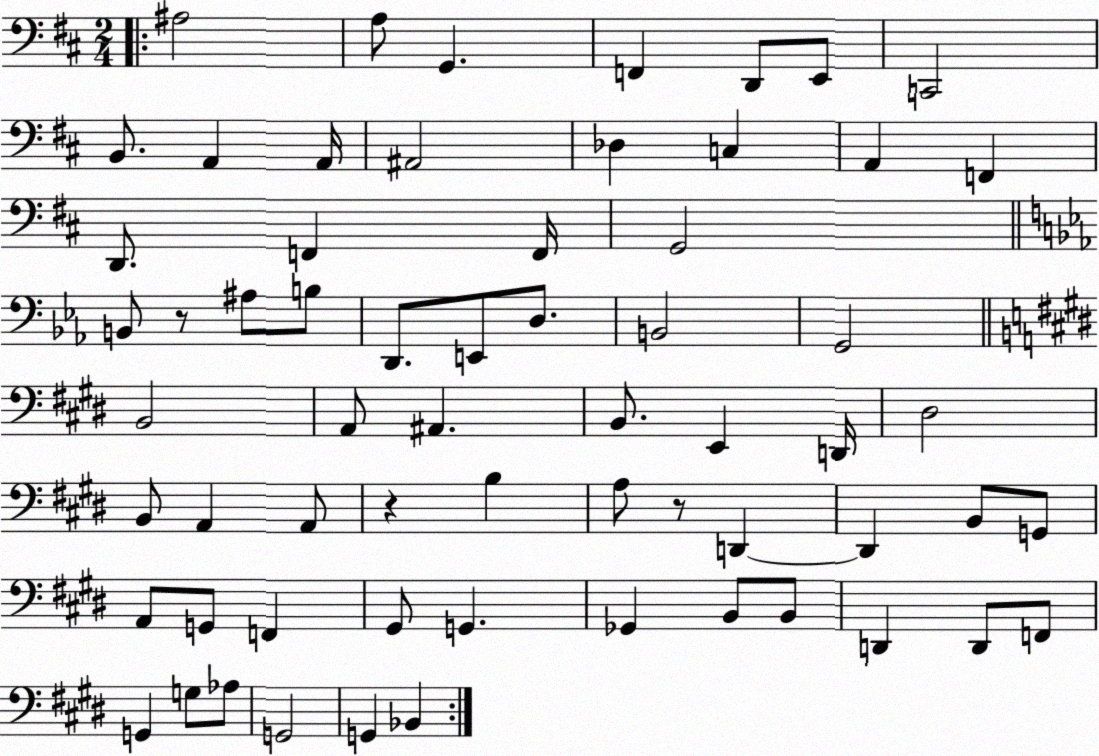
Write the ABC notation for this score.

X:1
T:
M:2/4
L:1/8
K:D clef=bass
|: ^A,4 | A, G,,3 | =F,,2 D,, E,, | =C,,4 |
B,,3/2 A,,2 A,,/2 | ^A,,4 | _D,2 =C,2 | A,,2 =F,,2 |
D,,3/2 =F,,2 =F,,/2 | G,,4 ||
K:Eb clef=bass
=B,, z ^A, =B, | D,,3/2 =E,, D,3/2 | =B,,4 | G,,4 ||
K:E clef=bass
B,,4 | A,, ^A,,3 | B,,3/2 E,,2 =D,,/2 | D,4 |
B,, A,,2 A,, | z2 B,2 | A, z =D,,2- | =D,,2 B,, =G,, |
A,, =G,, =F,,2 | G,, =G,,3 | _G,,2 B,, B,, | =D,,2 =D,, =F,, |
=G,,2 =G, _A, | =G,,4 | =G,,2 _B,,2 :|